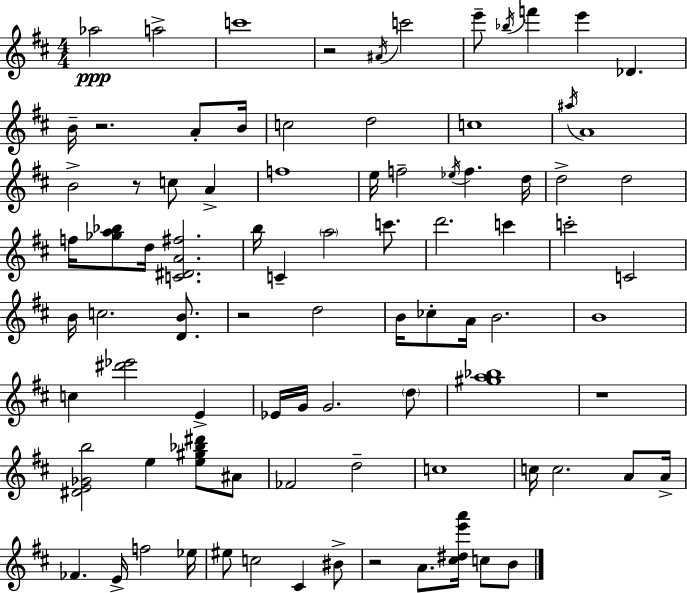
X:1
T:
M:4/4
L:1/8
K:D
!ppp!_a4 !accent!=a4 | =c'8 | z4 {/^A/2} =c'4 | !tenuto!e' {/_b/2} =f'2 e'2 _D3 |
!tenuto!B/2 z6 .A B/2 | =c4 d4 | =c8 | {/^a/2} =A8 |
!accent!B4 z =c !accent!A2 | =f8 | e/2 !tenuto!=f4 {/_e/2} =f3 d/2 | !accent!d4 d4 |
=f/2 [_ga_b] d/2 [=C^DA^f]6 | b/2 !tenuto!=C2 a4 =c'3/2 | d'6 =c'2 | .=c'4 =C4 |
B/2 =c6 [DB]3/2 | z4 d4 | B/2 ._c A/2 B6 | B8 |
=c2 [^d'_e']4 !accent!=E2 | _E/2 G/2 G6 d | [^ga_b]8 | z8 |
[^DE_Gb]4 e2 [e^g_b^d'] ^A | _F4 !tenuto!d4 | =c8 | =c/2 =c6 A !accent!A/2 |
_F3 !accent!E/2 =f4 _e/2 | ^e =c4 ^C2 !accent!^B | z4 A3/2 [c^de'a']/2 =c B |]